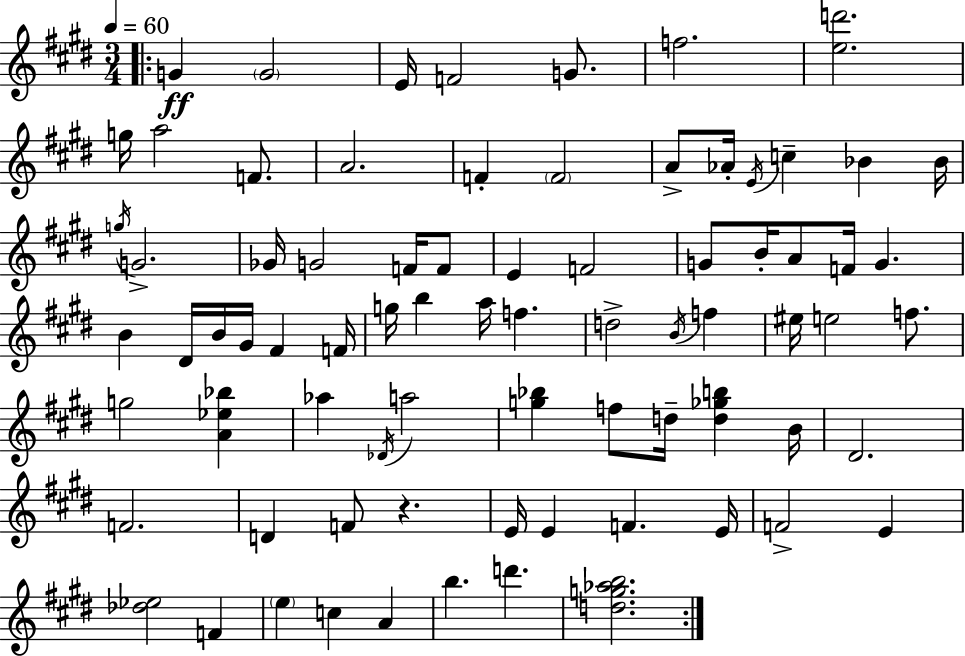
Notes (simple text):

G4/q G4/h E4/s F4/h G4/e. F5/h. [E5,D6]/h. G5/s A5/h F4/e. A4/h. F4/q F4/h A4/e Ab4/s {E4/s} C5/q Bb4/q Bb4/s {G5/s} G4/h. Gb4/s G4/h F4/s F4/e E4/q F4/h G4/e B4/s A4/e F4/s G4/q. B4/q D#4/s B4/s G#4/s F#4/q F4/s G5/s B5/q A5/s F5/q. D5/h {B4/s} F5/q E#5/s E5/h F5/e. G5/h [A4,Eb5,Bb5]/q Ab5/q {Db4/s} A5/h [G5,Bb5]/q F5/e D5/s [D5,Gb5,B5]/q B4/s D#4/h. F4/h. D4/q F4/e R/q. E4/s E4/q F4/q. E4/s F4/h E4/q [Db5,Eb5]/h F4/q E5/q C5/q A4/q B5/q. D6/q. [D5,G5,Ab5,B5]/h.